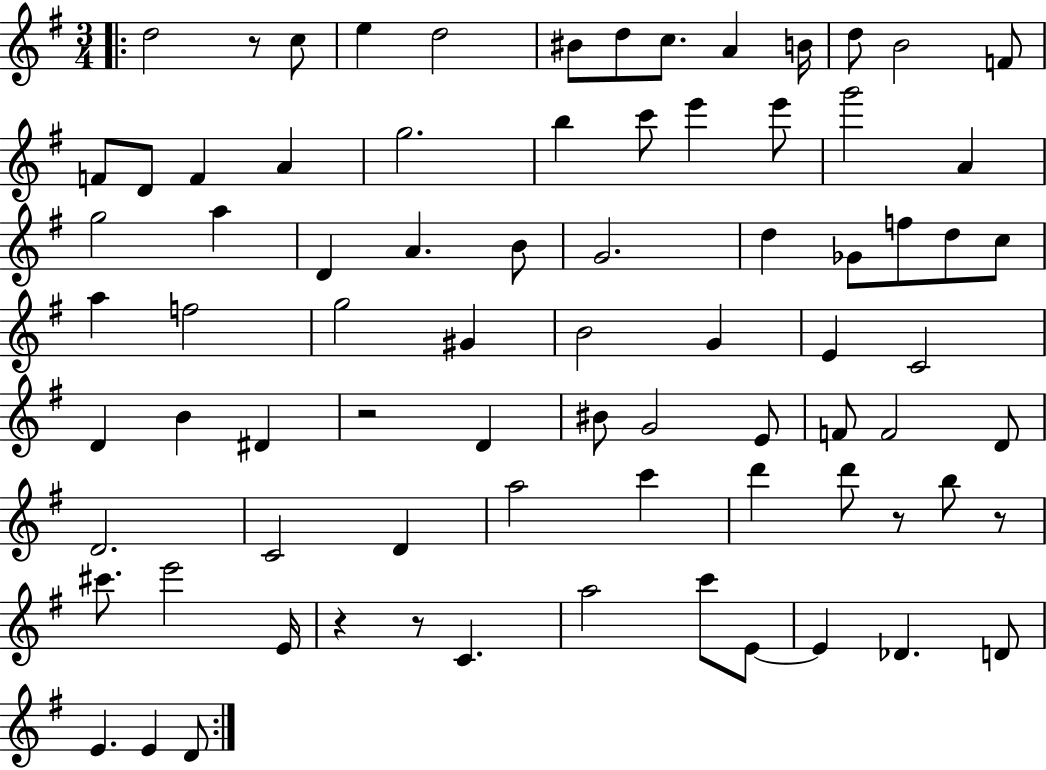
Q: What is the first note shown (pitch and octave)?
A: D5